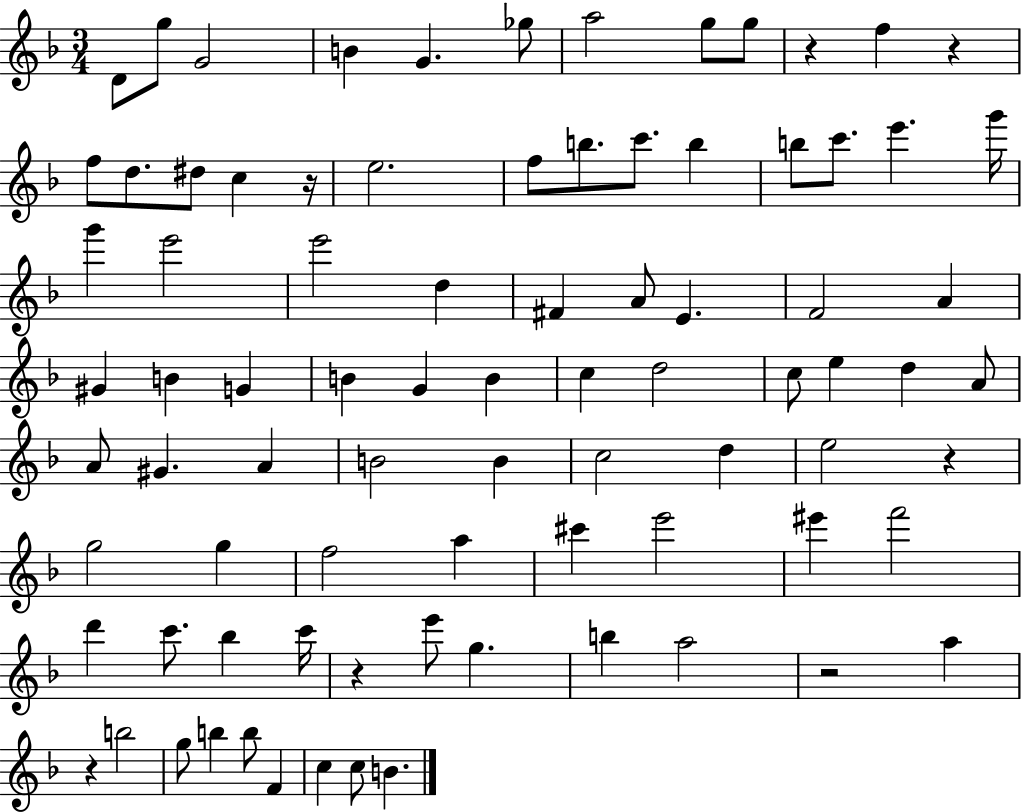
{
  \clef treble
  \numericTimeSignature
  \time 3/4
  \key f \major
  d'8 g''8 g'2 | b'4 g'4. ges''8 | a''2 g''8 g''8 | r4 f''4 r4 | \break f''8 d''8. dis''8 c''4 r16 | e''2. | f''8 b''8. c'''8. b''4 | b''8 c'''8. e'''4. g'''16 | \break g'''4 e'''2 | e'''2 d''4 | fis'4 a'8 e'4. | f'2 a'4 | \break gis'4 b'4 g'4 | b'4 g'4 b'4 | c''4 d''2 | c''8 e''4 d''4 a'8 | \break a'8 gis'4. a'4 | b'2 b'4 | c''2 d''4 | e''2 r4 | \break g''2 g''4 | f''2 a''4 | cis'''4 e'''2 | eis'''4 f'''2 | \break d'''4 c'''8. bes''4 c'''16 | r4 e'''8 g''4. | b''4 a''2 | r2 a''4 | \break r4 b''2 | g''8 b''4 b''8 f'4 | c''4 c''8 b'4. | \bar "|."
}